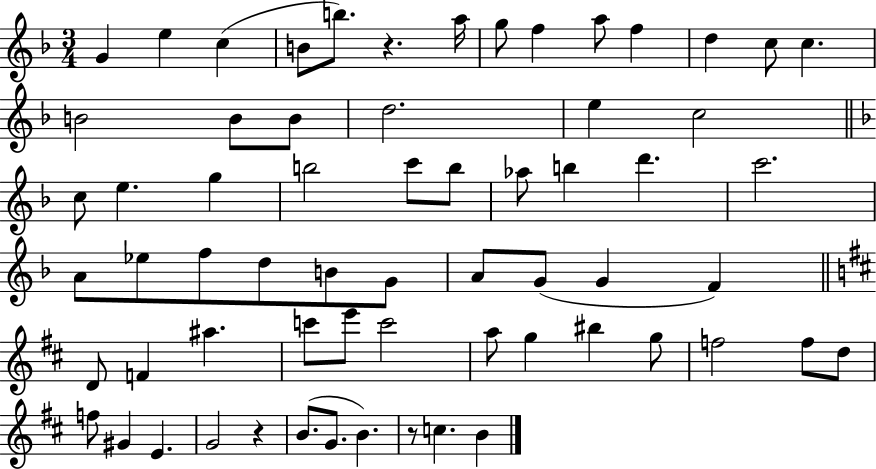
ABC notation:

X:1
T:
M:3/4
L:1/8
K:F
G2 e2 (c2 | =B =b3/2) z3 a/2 | g f2 a f2 | d2 c c3 |
=B4 =B =B | d6 | e2 c4 ||
K:Dm
c e3 g2 | =b4 c' =b | _a =b2 d'3 | c'6 |
A _e f d =B G | A (G G2 F2) ||
K:Bm
D =F2 ^a3 | =c' e' =c'4 | a g2 ^b2 g | =f4 =f d |
=f ^G2 E3 | G4 z2 | (B3/2 G3/2 B3) | z =c3 B2 |]